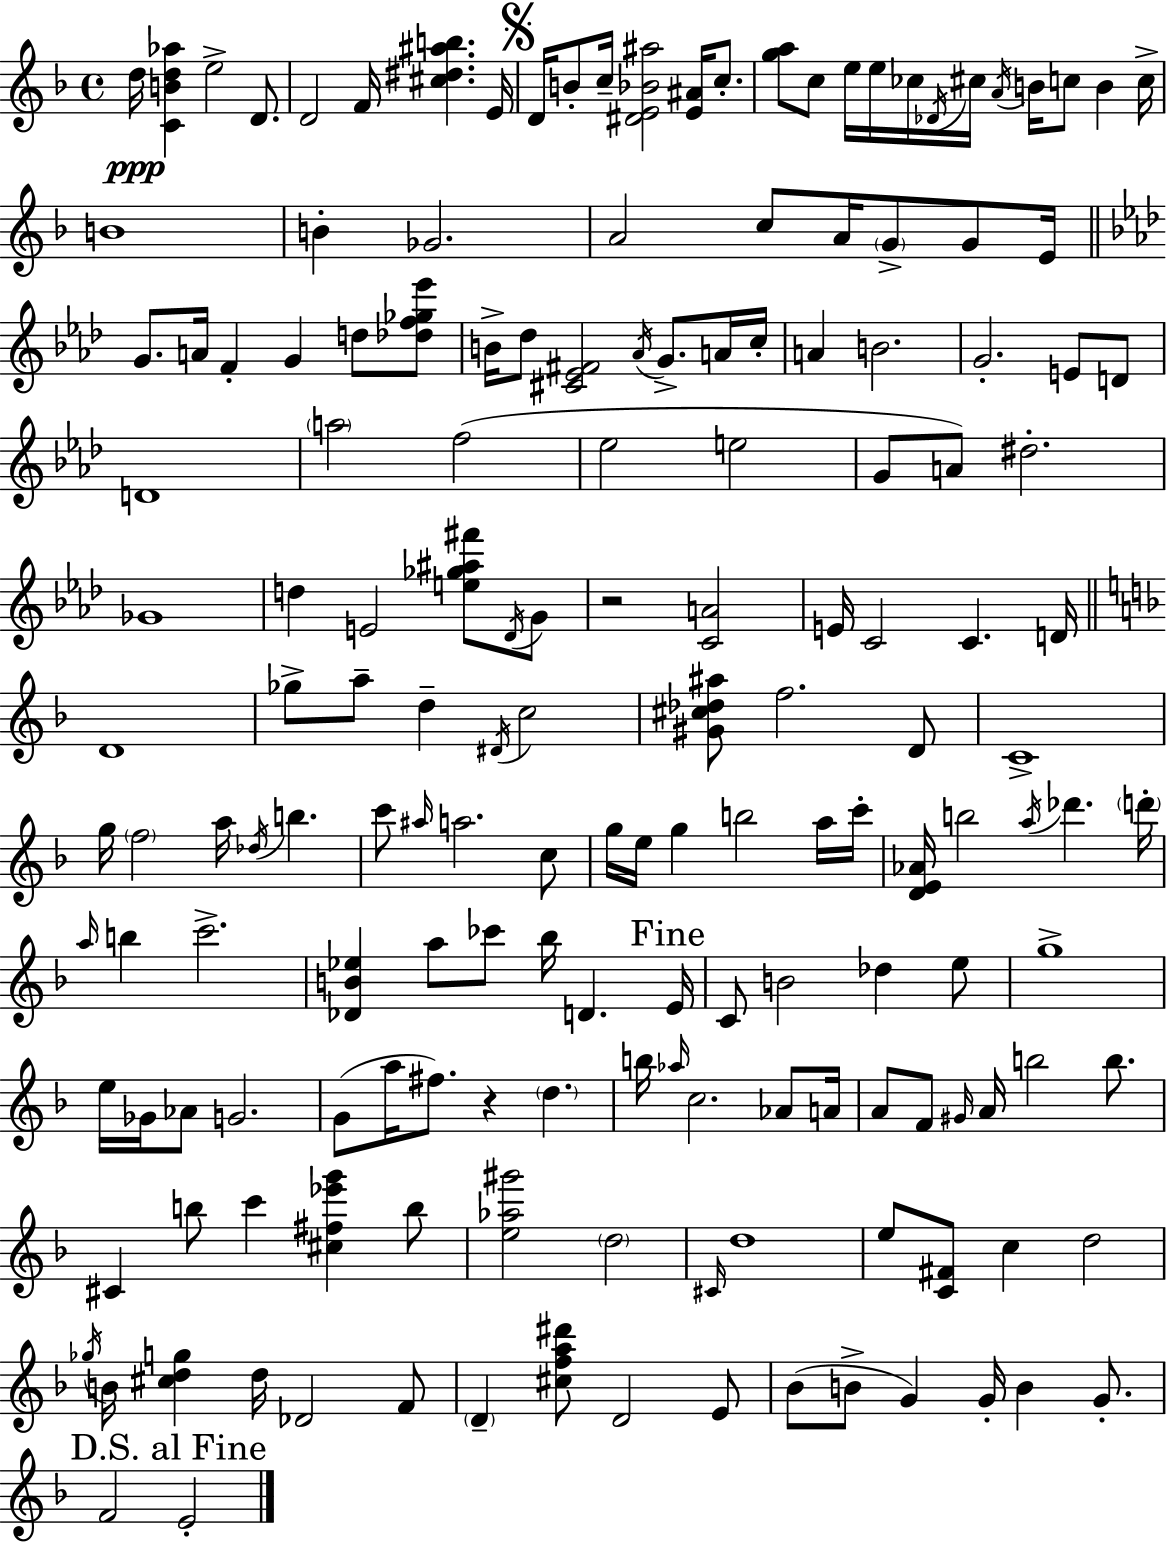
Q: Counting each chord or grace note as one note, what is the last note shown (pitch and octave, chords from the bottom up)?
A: E4